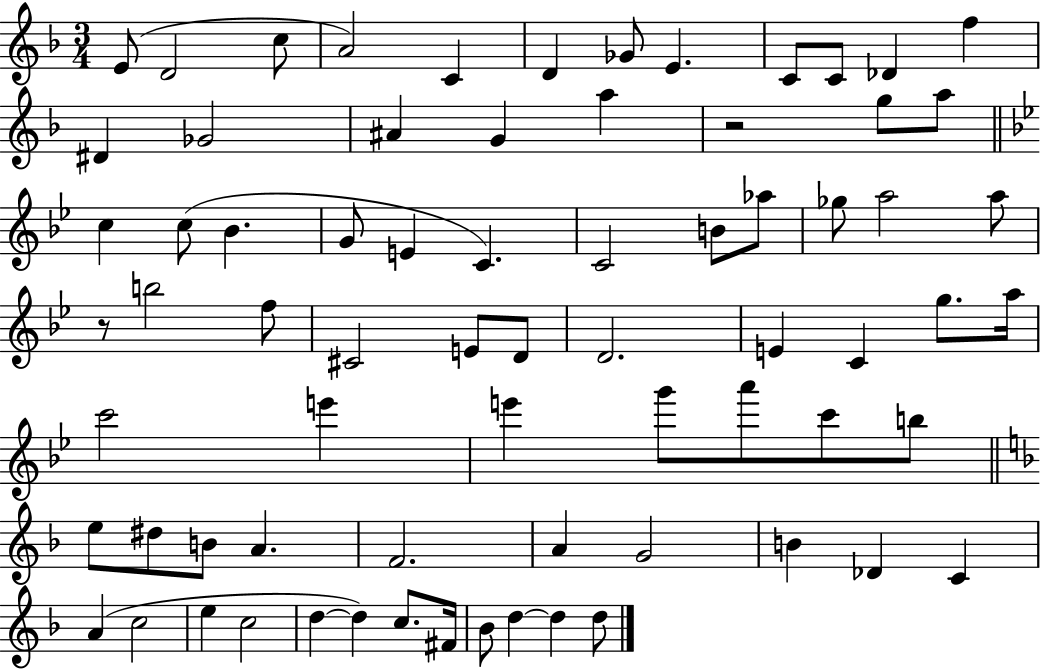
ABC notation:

X:1
T:
M:3/4
L:1/8
K:F
(E D4 c | A4) C2 | D2 _G E3 | C C _D2 f2 |
^D2 _G4 | ^A2 G2 =a2 | z4 g a ||
K:Gm
c2 (c B3 | G =E2 C3) | C4 =B _a | _g a4 a |
z =b4 f | ^C4 =E D | D6 | =E2 C2 g3/2 a/2 |
c'4 =e'2 | =e'2 g' a' c' =b ||
K:F
e ^d =B A3 | F6 | A2 G4 | =B2 _D2 C2 |
(A2 c4 | e2 c4 | d2- d2) c3/2 ^F/2 | B d2- d2 d |]